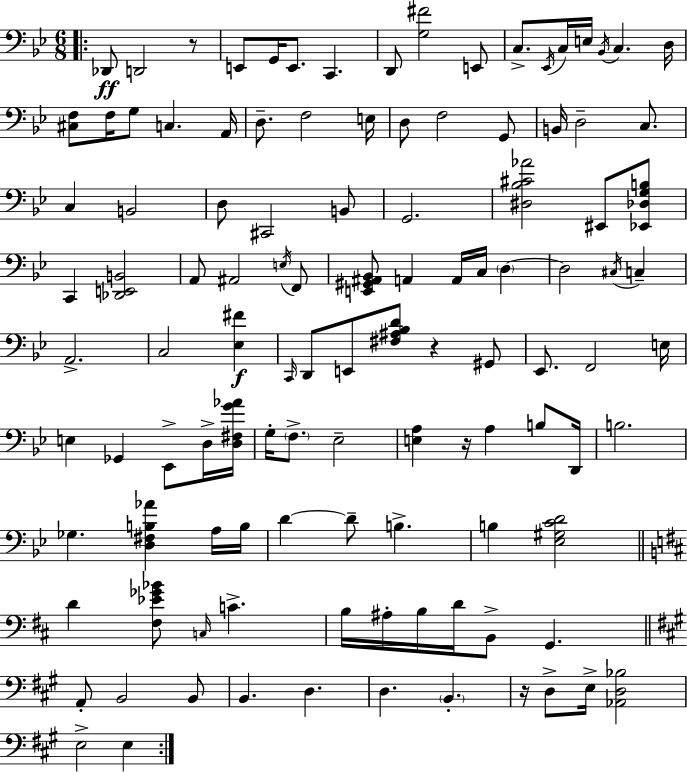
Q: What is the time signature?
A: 6/8